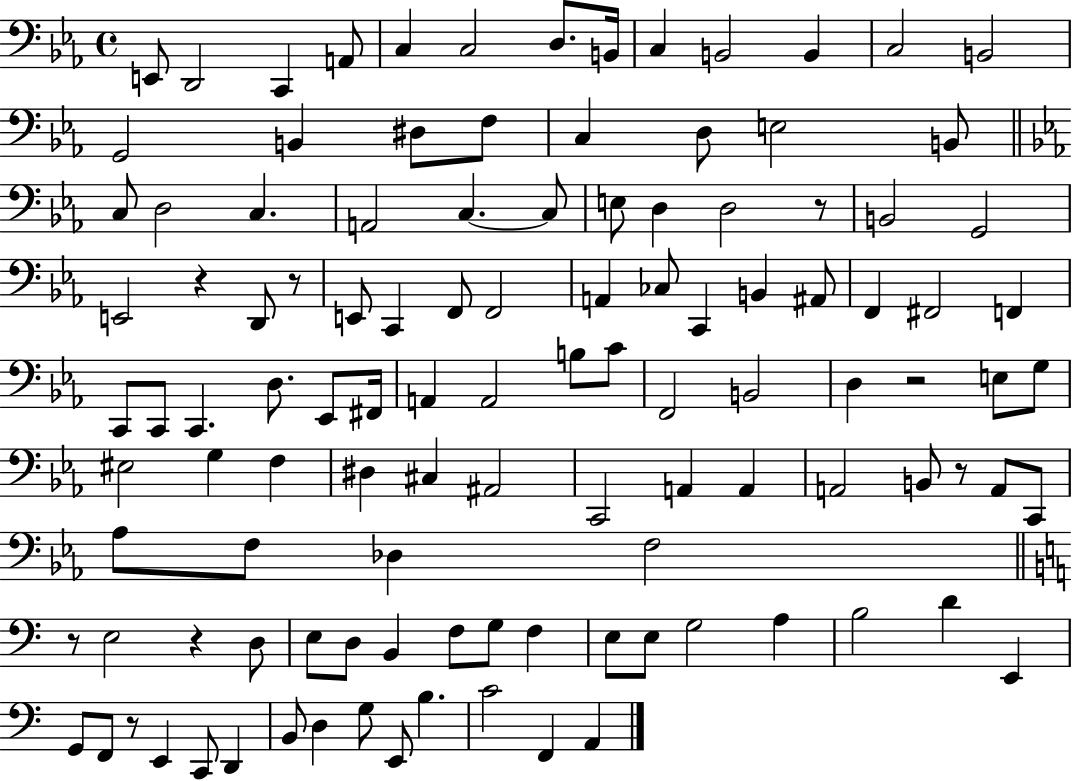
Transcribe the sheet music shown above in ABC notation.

X:1
T:
M:C
L:1/8
K:Eb clef=bass
=E,, D,,4 C,,2 =A,, | C,2 C,4 D,3/2 =B,,/2 | C,2 =B,,4 =B,,2 | C,4 =B,,4 |
G,,4 =B,,2 ^D, F, | C,2 D, =E,4 =B,, ||
K:Eb clef=bass
C, D,4 C,3 | =A,,4 C,3- C, | =E, D,2 D,4 z | =B,,4 G,,4 |
=E,,4 z2 D,, z | =E,, C,,2 F,, F,,4 | =A,,2 _C, =C,,2 =B,,2 ^A,, | F,,2 ^F,,4 =F,,2 |
C,, C,, C,,3 D,3/2 E,, ^F,,/2 | =A,,2 =A,,4 =B, C | F,,4 =B,,4 | D,2 z4 =E, G, |
^E,4 G,2 F,2 | ^D,2 ^C,2 ^A,,4 | C,,4 =A,,2 =A,,2 | =A,,4 =B,, z =A,, C,, |
A, F, _D,2 F,4 ||
K:C clef=bass
z E,4 z2 D, | E, D, B,,2 F, G, F,2 | E, E, G,4 A,2 | B,4 D2 E,,2 |
G,, F,, z E,,2 C,, D,,2 | B,, D,2 G, E,, B,3 | C4 F,,2 A,,2 |]